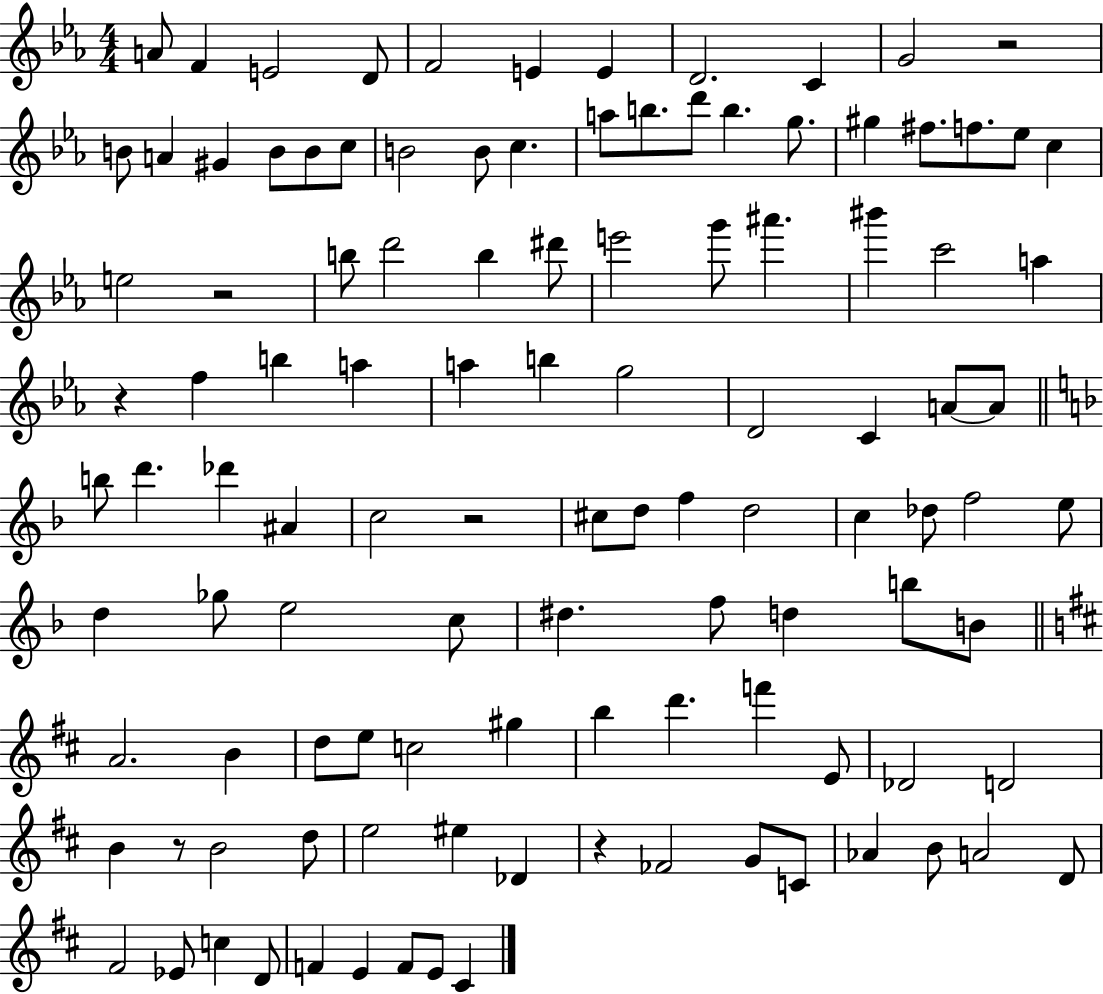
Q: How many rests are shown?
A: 6